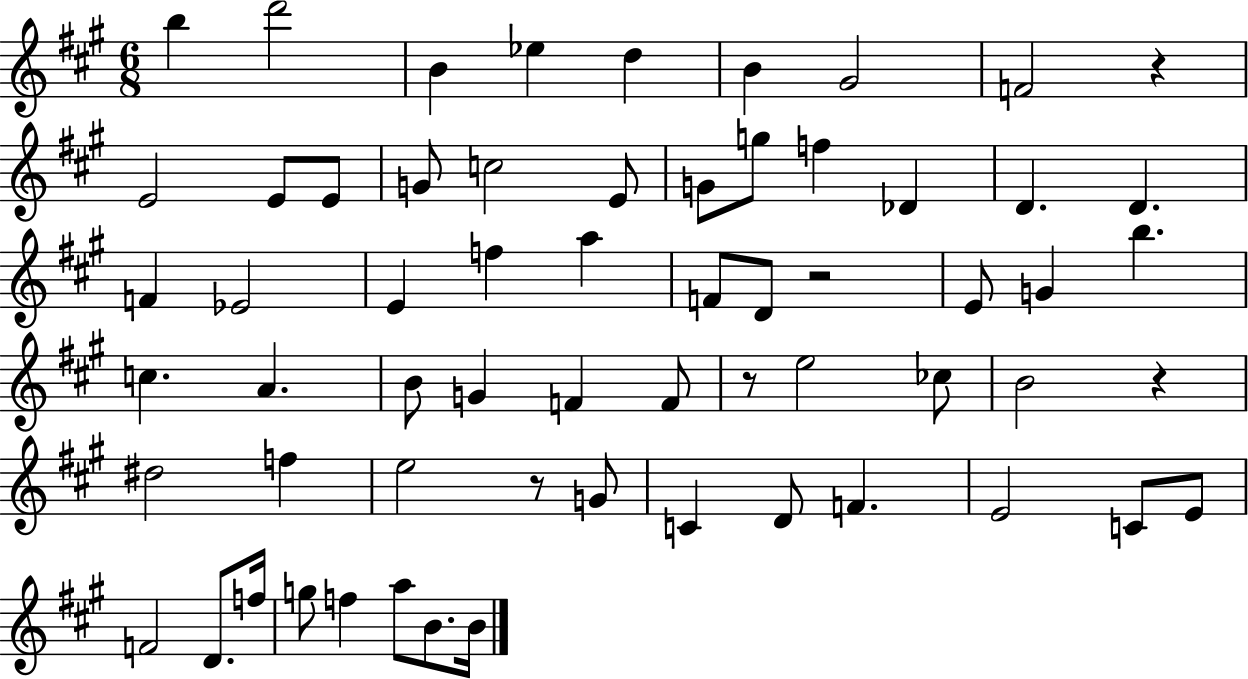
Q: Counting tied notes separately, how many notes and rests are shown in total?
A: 62